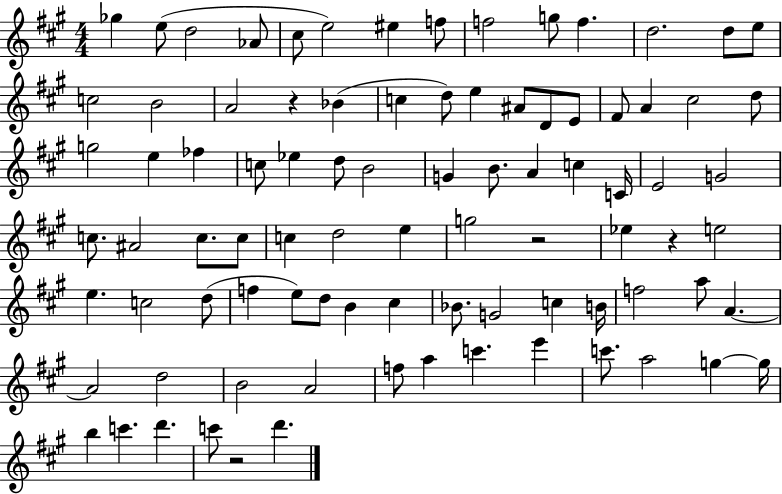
Gb5/q E5/e D5/h Ab4/e C#5/e E5/h E#5/q F5/e F5/h G5/e F5/q. D5/h. D5/e E5/e C5/h B4/h A4/h R/q Bb4/q C5/q D5/e E5/q A#4/e D4/e E4/e F#4/e A4/q C#5/h D5/e G5/h E5/q Fb5/q C5/e Eb5/q D5/e B4/h G4/q B4/e. A4/q C5/q C4/s E4/h G4/h C5/e. A#4/h C5/e. C5/e C5/q D5/h E5/q G5/h R/h Eb5/q R/q E5/h E5/q. C5/h D5/e F5/q E5/e D5/e B4/q C#5/q Bb4/e. G4/h C5/q B4/s F5/h A5/e A4/q. A4/h D5/h B4/h A4/h F5/e A5/q C6/q. E6/q C6/e. A5/h G5/q G5/s B5/q C6/q. D6/q. C6/e R/h D6/q.